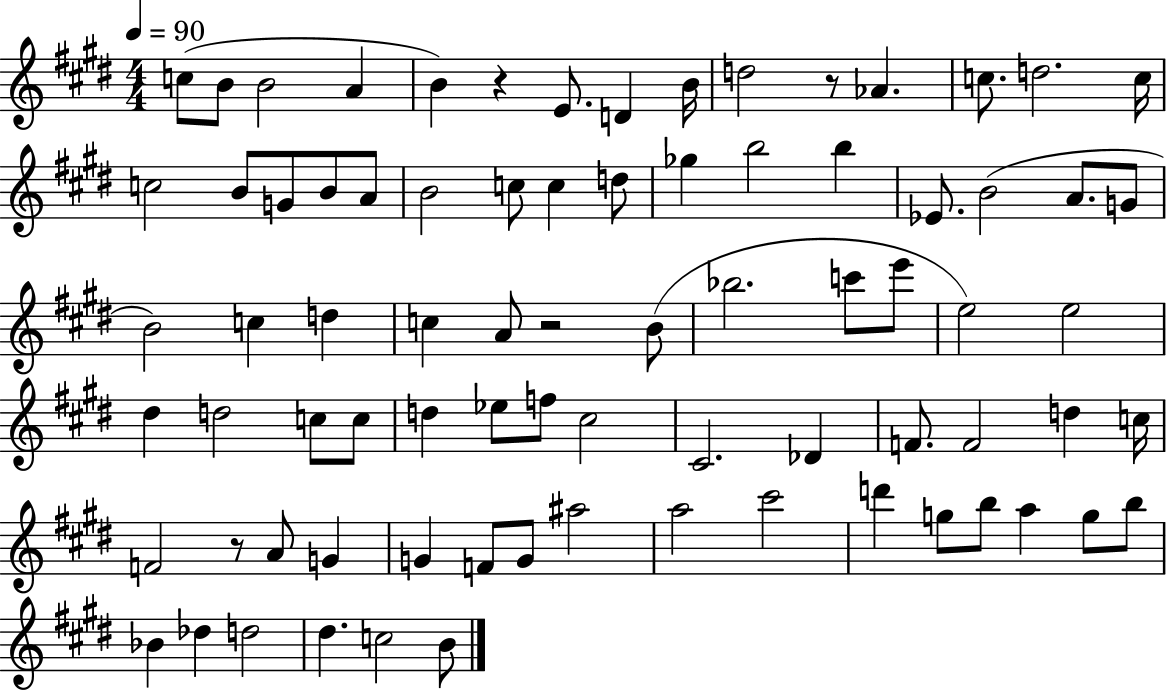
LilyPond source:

{
  \clef treble
  \numericTimeSignature
  \time 4/4
  \key e \major
  \tempo 4 = 90
  c''8( b'8 b'2 a'4 | b'4) r4 e'8. d'4 b'16 | d''2 r8 aes'4. | c''8. d''2. c''16 | \break c''2 b'8 g'8 b'8 a'8 | b'2 c''8 c''4 d''8 | ges''4 b''2 b''4 | ees'8. b'2( a'8. g'8 | \break b'2) c''4 d''4 | c''4 a'8 r2 b'8( | bes''2. c'''8 e'''8 | e''2) e''2 | \break dis''4 d''2 c''8 c''8 | d''4 ees''8 f''8 cis''2 | cis'2. des'4 | f'8. f'2 d''4 c''16 | \break f'2 r8 a'8 g'4 | g'4 f'8 g'8 ais''2 | a''2 cis'''2 | d'''4 g''8 b''8 a''4 g''8 b''8 | \break bes'4 des''4 d''2 | dis''4. c''2 b'8 | \bar "|."
}